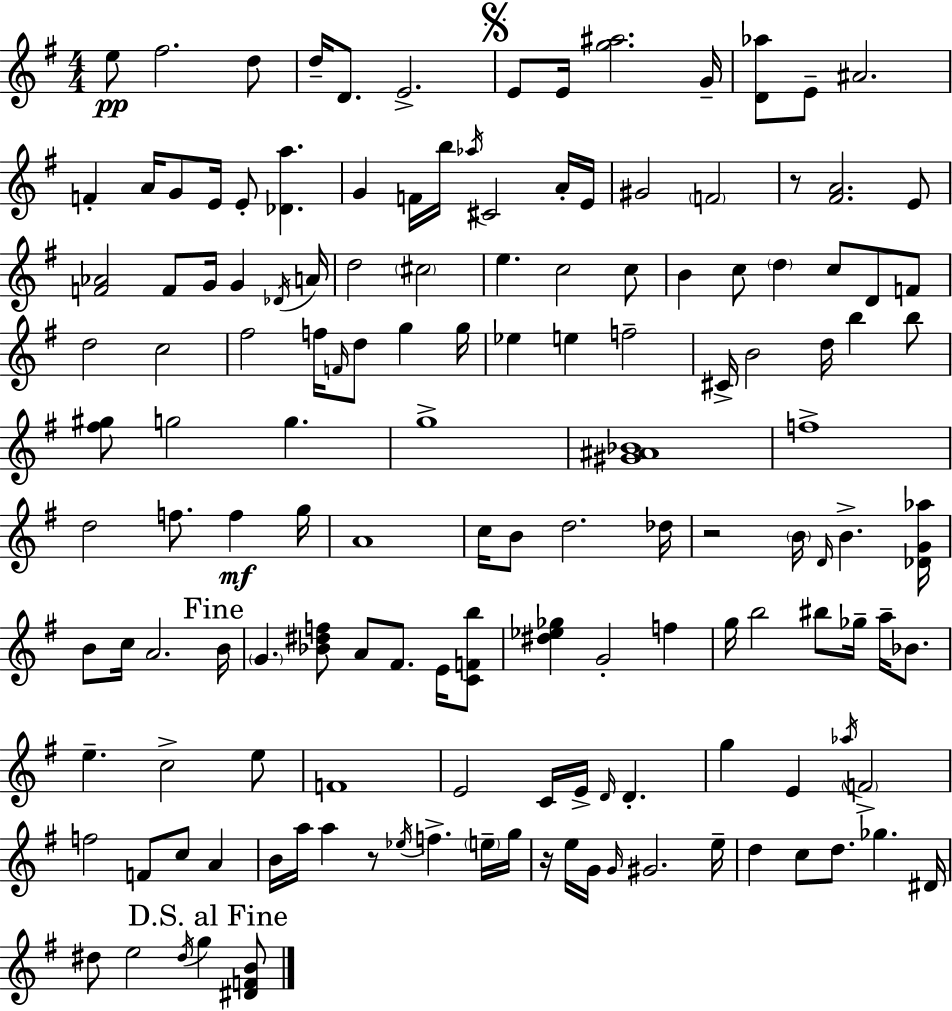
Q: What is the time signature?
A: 4/4